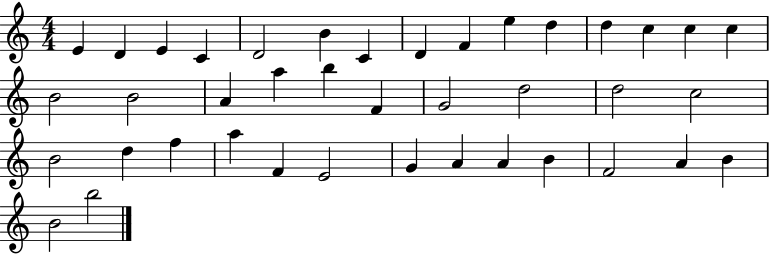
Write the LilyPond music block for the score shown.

{
  \clef treble
  \numericTimeSignature
  \time 4/4
  \key c \major
  e'4 d'4 e'4 c'4 | d'2 b'4 c'4 | d'4 f'4 e''4 d''4 | d''4 c''4 c''4 c''4 | \break b'2 b'2 | a'4 a''4 b''4 f'4 | g'2 d''2 | d''2 c''2 | \break b'2 d''4 f''4 | a''4 f'4 e'2 | g'4 a'4 a'4 b'4 | f'2 a'4 b'4 | \break b'2 b''2 | \bar "|."
}